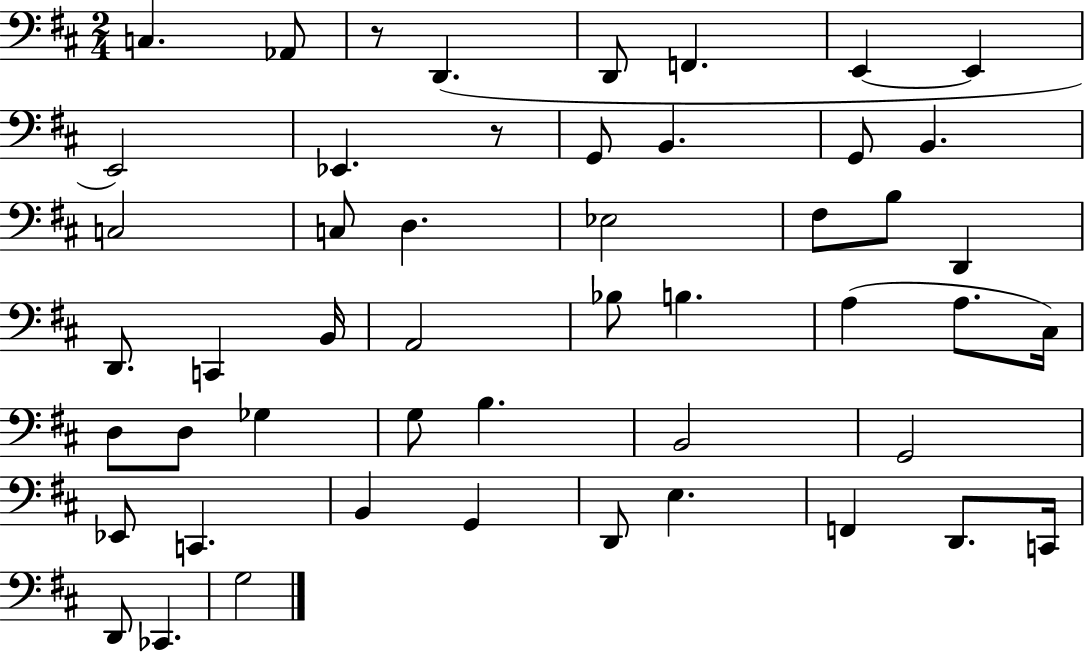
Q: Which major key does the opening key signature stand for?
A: D major